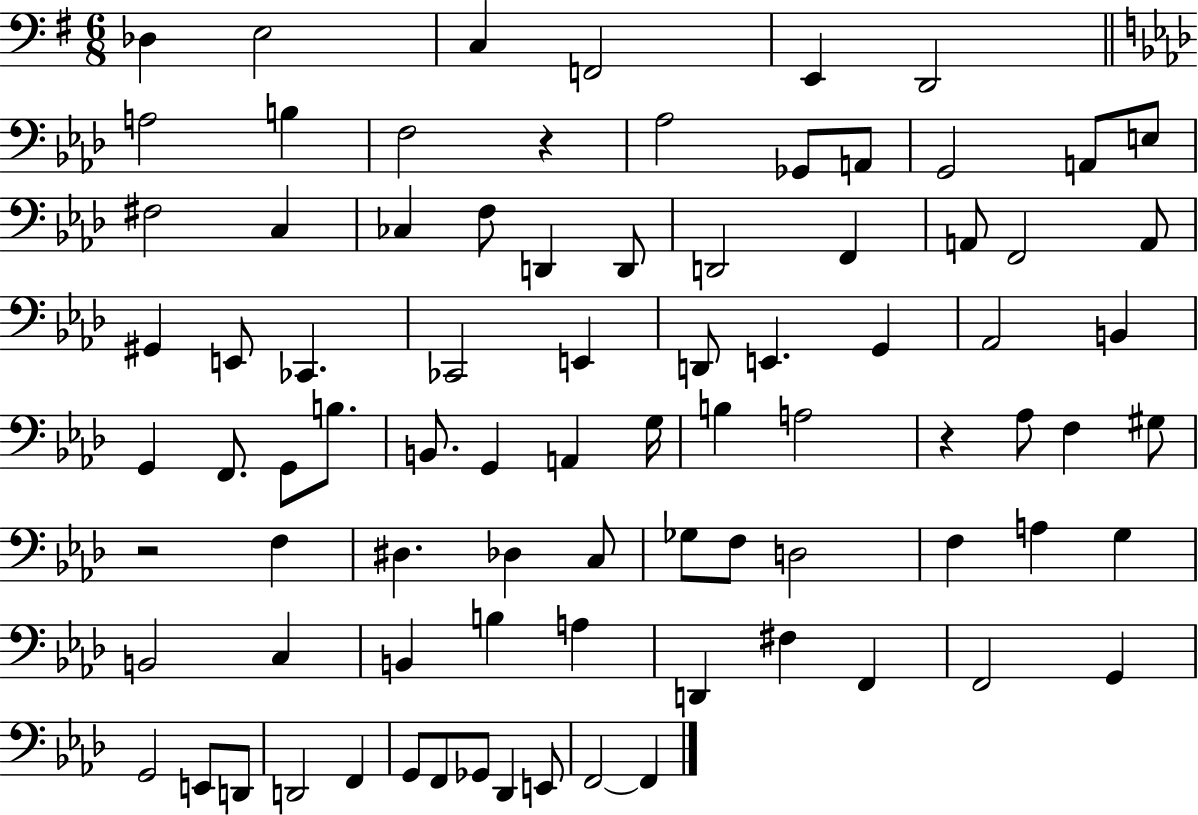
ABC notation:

X:1
T:
M:6/8
L:1/8
K:G clef=bass
_D,2 E,4 | C,2 =F,,4 | E,,2 D,,4 ||
K:Ab clef=bass
=A,4 =B,2 | F,4 z2 | A,4 _G,, =A,, | G,,4 =A,, =E, |
^F,4 C,2 | _C,2 F, =D,,2 =D,, | =D,,4 F,,2 | =A,, F,,4 =A,, |
^G,,2 =E,, _C,,3 | _C,,4 =E,,2 | =D,, =E,,3 G,,2 | A,,4 =B,,2 |
G,,2 F,,3/2 G,, =B,3/2 | =B,,3/2 G,,2 =A,,2 G,/2 | =B,2 =A,4 | z2 A, F,2 ^G, |
z4 F,2 | ^D,3 _D,2 C, | _G, F, =D,4 | F,2 =A,2 G,2 |
=B,,4 C,2 | =B,,2 =B,2 =A,2 | =D,,2 ^F,2 =F,,2 | F,,4 G,,2 |
G,,4 =E,, =D,, | =D,,4 F,,2 | G,, F,, _G,, D,,2 =E,, | F,,4- F,,2 |]